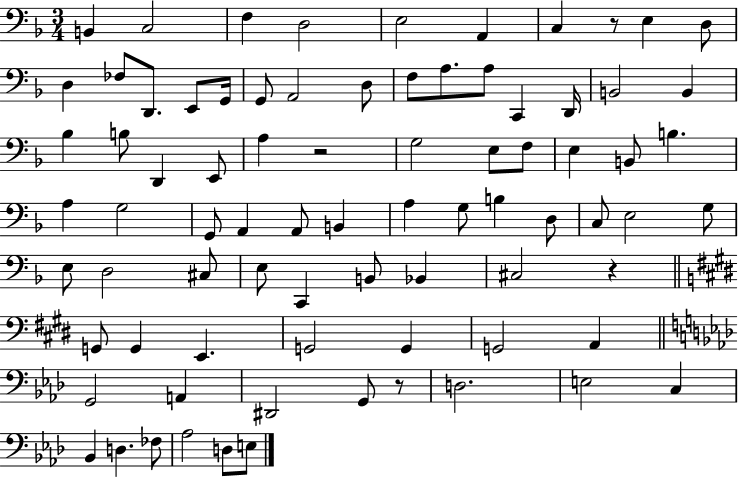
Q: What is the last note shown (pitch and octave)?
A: E3